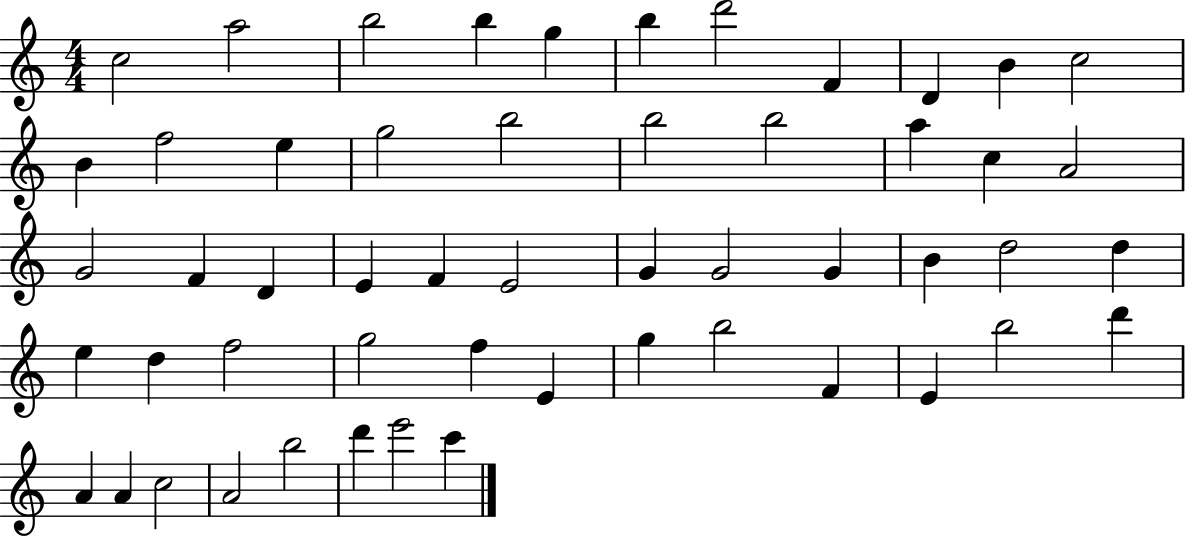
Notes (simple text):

C5/h A5/h B5/h B5/q G5/q B5/q D6/h F4/q D4/q B4/q C5/h B4/q F5/h E5/q G5/h B5/h B5/h B5/h A5/q C5/q A4/h G4/h F4/q D4/q E4/q F4/q E4/h G4/q G4/h G4/q B4/q D5/h D5/q E5/q D5/q F5/h G5/h F5/q E4/q G5/q B5/h F4/q E4/q B5/h D6/q A4/q A4/q C5/h A4/h B5/h D6/q E6/h C6/q